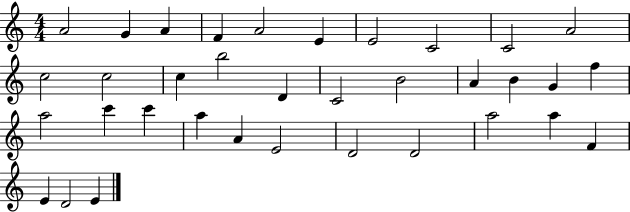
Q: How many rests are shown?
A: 0